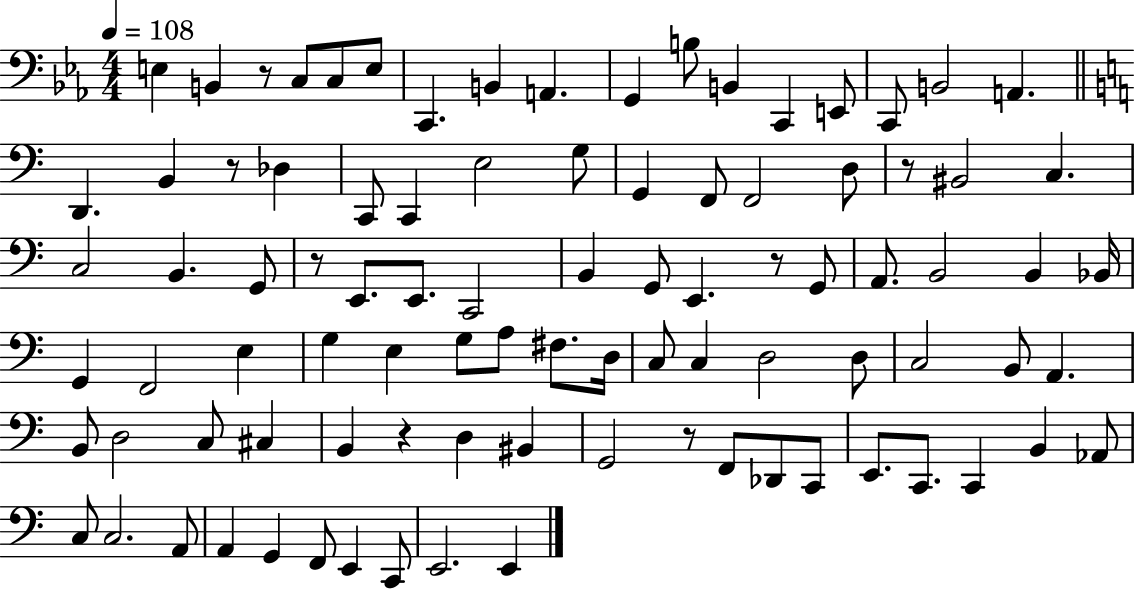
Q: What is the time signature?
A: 4/4